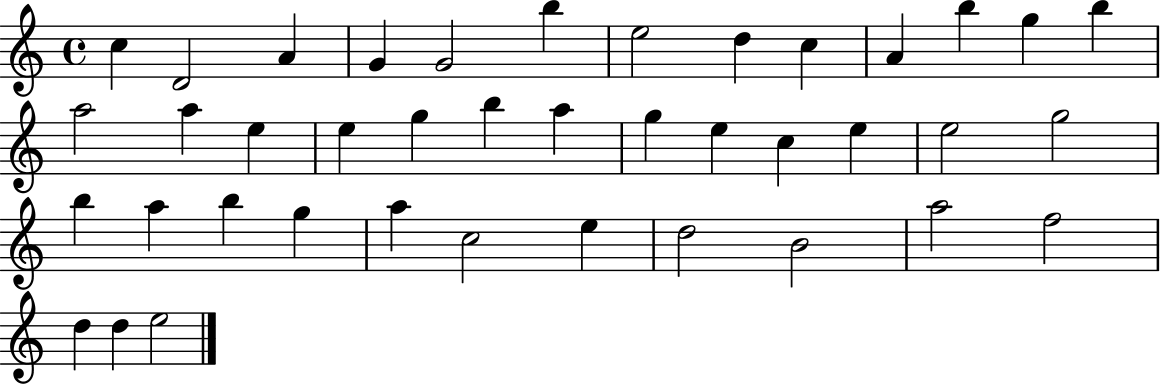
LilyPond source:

{
  \clef treble
  \time 4/4
  \defaultTimeSignature
  \key c \major
  c''4 d'2 a'4 | g'4 g'2 b''4 | e''2 d''4 c''4 | a'4 b''4 g''4 b''4 | \break a''2 a''4 e''4 | e''4 g''4 b''4 a''4 | g''4 e''4 c''4 e''4 | e''2 g''2 | \break b''4 a''4 b''4 g''4 | a''4 c''2 e''4 | d''2 b'2 | a''2 f''2 | \break d''4 d''4 e''2 | \bar "|."
}